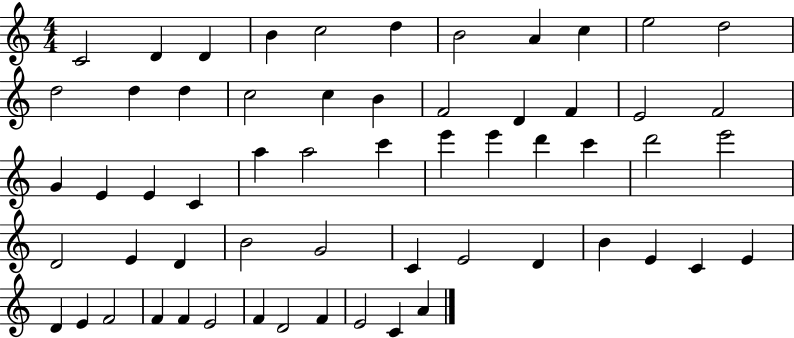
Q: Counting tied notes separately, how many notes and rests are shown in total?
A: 59